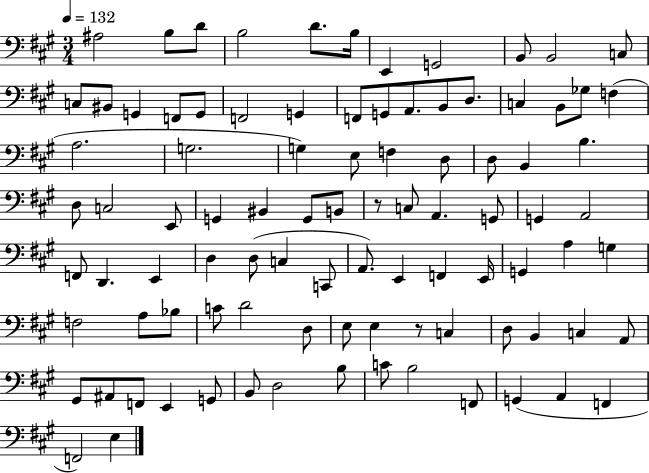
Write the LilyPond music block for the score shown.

{
  \clef bass
  \numericTimeSignature
  \time 3/4
  \key a \major
  \tempo 4 = 132
  ais2 b8 d'8 | b2 d'8. b16 | e,4 g,2 | b,8 b,2 c8 | \break c8 bis,8 g,4 f,8 g,8 | f,2 g,4 | f,8 g,8 a,8. b,8 d8. | c4 b,8 ges8 f4( | \break a2. | g2. | g4) e8 f4 d8 | d8 b,4 b4. | \break d8 c2 e,8 | g,4 bis,4 g,8 b,8 | r8 c8 a,4. g,8 | g,4 a,2 | \break f,8 d,4. e,4 | d4 d8( c4 c,8 | a,8.) e,4 f,4 e,16 | g,4 a4 g4 | \break f2 a8 bes8 | c'8 d'2 d8 | e8 e4 r8 c4 | d8 b,4 c4 a,8 | \break gis,8 ais,8 f,8 e,4 g,8 | b,8 d2 b8 | c'8 b2 f,8 | g,4( a,4 f,4 | \break f,2) e4 | \bar "|."
}